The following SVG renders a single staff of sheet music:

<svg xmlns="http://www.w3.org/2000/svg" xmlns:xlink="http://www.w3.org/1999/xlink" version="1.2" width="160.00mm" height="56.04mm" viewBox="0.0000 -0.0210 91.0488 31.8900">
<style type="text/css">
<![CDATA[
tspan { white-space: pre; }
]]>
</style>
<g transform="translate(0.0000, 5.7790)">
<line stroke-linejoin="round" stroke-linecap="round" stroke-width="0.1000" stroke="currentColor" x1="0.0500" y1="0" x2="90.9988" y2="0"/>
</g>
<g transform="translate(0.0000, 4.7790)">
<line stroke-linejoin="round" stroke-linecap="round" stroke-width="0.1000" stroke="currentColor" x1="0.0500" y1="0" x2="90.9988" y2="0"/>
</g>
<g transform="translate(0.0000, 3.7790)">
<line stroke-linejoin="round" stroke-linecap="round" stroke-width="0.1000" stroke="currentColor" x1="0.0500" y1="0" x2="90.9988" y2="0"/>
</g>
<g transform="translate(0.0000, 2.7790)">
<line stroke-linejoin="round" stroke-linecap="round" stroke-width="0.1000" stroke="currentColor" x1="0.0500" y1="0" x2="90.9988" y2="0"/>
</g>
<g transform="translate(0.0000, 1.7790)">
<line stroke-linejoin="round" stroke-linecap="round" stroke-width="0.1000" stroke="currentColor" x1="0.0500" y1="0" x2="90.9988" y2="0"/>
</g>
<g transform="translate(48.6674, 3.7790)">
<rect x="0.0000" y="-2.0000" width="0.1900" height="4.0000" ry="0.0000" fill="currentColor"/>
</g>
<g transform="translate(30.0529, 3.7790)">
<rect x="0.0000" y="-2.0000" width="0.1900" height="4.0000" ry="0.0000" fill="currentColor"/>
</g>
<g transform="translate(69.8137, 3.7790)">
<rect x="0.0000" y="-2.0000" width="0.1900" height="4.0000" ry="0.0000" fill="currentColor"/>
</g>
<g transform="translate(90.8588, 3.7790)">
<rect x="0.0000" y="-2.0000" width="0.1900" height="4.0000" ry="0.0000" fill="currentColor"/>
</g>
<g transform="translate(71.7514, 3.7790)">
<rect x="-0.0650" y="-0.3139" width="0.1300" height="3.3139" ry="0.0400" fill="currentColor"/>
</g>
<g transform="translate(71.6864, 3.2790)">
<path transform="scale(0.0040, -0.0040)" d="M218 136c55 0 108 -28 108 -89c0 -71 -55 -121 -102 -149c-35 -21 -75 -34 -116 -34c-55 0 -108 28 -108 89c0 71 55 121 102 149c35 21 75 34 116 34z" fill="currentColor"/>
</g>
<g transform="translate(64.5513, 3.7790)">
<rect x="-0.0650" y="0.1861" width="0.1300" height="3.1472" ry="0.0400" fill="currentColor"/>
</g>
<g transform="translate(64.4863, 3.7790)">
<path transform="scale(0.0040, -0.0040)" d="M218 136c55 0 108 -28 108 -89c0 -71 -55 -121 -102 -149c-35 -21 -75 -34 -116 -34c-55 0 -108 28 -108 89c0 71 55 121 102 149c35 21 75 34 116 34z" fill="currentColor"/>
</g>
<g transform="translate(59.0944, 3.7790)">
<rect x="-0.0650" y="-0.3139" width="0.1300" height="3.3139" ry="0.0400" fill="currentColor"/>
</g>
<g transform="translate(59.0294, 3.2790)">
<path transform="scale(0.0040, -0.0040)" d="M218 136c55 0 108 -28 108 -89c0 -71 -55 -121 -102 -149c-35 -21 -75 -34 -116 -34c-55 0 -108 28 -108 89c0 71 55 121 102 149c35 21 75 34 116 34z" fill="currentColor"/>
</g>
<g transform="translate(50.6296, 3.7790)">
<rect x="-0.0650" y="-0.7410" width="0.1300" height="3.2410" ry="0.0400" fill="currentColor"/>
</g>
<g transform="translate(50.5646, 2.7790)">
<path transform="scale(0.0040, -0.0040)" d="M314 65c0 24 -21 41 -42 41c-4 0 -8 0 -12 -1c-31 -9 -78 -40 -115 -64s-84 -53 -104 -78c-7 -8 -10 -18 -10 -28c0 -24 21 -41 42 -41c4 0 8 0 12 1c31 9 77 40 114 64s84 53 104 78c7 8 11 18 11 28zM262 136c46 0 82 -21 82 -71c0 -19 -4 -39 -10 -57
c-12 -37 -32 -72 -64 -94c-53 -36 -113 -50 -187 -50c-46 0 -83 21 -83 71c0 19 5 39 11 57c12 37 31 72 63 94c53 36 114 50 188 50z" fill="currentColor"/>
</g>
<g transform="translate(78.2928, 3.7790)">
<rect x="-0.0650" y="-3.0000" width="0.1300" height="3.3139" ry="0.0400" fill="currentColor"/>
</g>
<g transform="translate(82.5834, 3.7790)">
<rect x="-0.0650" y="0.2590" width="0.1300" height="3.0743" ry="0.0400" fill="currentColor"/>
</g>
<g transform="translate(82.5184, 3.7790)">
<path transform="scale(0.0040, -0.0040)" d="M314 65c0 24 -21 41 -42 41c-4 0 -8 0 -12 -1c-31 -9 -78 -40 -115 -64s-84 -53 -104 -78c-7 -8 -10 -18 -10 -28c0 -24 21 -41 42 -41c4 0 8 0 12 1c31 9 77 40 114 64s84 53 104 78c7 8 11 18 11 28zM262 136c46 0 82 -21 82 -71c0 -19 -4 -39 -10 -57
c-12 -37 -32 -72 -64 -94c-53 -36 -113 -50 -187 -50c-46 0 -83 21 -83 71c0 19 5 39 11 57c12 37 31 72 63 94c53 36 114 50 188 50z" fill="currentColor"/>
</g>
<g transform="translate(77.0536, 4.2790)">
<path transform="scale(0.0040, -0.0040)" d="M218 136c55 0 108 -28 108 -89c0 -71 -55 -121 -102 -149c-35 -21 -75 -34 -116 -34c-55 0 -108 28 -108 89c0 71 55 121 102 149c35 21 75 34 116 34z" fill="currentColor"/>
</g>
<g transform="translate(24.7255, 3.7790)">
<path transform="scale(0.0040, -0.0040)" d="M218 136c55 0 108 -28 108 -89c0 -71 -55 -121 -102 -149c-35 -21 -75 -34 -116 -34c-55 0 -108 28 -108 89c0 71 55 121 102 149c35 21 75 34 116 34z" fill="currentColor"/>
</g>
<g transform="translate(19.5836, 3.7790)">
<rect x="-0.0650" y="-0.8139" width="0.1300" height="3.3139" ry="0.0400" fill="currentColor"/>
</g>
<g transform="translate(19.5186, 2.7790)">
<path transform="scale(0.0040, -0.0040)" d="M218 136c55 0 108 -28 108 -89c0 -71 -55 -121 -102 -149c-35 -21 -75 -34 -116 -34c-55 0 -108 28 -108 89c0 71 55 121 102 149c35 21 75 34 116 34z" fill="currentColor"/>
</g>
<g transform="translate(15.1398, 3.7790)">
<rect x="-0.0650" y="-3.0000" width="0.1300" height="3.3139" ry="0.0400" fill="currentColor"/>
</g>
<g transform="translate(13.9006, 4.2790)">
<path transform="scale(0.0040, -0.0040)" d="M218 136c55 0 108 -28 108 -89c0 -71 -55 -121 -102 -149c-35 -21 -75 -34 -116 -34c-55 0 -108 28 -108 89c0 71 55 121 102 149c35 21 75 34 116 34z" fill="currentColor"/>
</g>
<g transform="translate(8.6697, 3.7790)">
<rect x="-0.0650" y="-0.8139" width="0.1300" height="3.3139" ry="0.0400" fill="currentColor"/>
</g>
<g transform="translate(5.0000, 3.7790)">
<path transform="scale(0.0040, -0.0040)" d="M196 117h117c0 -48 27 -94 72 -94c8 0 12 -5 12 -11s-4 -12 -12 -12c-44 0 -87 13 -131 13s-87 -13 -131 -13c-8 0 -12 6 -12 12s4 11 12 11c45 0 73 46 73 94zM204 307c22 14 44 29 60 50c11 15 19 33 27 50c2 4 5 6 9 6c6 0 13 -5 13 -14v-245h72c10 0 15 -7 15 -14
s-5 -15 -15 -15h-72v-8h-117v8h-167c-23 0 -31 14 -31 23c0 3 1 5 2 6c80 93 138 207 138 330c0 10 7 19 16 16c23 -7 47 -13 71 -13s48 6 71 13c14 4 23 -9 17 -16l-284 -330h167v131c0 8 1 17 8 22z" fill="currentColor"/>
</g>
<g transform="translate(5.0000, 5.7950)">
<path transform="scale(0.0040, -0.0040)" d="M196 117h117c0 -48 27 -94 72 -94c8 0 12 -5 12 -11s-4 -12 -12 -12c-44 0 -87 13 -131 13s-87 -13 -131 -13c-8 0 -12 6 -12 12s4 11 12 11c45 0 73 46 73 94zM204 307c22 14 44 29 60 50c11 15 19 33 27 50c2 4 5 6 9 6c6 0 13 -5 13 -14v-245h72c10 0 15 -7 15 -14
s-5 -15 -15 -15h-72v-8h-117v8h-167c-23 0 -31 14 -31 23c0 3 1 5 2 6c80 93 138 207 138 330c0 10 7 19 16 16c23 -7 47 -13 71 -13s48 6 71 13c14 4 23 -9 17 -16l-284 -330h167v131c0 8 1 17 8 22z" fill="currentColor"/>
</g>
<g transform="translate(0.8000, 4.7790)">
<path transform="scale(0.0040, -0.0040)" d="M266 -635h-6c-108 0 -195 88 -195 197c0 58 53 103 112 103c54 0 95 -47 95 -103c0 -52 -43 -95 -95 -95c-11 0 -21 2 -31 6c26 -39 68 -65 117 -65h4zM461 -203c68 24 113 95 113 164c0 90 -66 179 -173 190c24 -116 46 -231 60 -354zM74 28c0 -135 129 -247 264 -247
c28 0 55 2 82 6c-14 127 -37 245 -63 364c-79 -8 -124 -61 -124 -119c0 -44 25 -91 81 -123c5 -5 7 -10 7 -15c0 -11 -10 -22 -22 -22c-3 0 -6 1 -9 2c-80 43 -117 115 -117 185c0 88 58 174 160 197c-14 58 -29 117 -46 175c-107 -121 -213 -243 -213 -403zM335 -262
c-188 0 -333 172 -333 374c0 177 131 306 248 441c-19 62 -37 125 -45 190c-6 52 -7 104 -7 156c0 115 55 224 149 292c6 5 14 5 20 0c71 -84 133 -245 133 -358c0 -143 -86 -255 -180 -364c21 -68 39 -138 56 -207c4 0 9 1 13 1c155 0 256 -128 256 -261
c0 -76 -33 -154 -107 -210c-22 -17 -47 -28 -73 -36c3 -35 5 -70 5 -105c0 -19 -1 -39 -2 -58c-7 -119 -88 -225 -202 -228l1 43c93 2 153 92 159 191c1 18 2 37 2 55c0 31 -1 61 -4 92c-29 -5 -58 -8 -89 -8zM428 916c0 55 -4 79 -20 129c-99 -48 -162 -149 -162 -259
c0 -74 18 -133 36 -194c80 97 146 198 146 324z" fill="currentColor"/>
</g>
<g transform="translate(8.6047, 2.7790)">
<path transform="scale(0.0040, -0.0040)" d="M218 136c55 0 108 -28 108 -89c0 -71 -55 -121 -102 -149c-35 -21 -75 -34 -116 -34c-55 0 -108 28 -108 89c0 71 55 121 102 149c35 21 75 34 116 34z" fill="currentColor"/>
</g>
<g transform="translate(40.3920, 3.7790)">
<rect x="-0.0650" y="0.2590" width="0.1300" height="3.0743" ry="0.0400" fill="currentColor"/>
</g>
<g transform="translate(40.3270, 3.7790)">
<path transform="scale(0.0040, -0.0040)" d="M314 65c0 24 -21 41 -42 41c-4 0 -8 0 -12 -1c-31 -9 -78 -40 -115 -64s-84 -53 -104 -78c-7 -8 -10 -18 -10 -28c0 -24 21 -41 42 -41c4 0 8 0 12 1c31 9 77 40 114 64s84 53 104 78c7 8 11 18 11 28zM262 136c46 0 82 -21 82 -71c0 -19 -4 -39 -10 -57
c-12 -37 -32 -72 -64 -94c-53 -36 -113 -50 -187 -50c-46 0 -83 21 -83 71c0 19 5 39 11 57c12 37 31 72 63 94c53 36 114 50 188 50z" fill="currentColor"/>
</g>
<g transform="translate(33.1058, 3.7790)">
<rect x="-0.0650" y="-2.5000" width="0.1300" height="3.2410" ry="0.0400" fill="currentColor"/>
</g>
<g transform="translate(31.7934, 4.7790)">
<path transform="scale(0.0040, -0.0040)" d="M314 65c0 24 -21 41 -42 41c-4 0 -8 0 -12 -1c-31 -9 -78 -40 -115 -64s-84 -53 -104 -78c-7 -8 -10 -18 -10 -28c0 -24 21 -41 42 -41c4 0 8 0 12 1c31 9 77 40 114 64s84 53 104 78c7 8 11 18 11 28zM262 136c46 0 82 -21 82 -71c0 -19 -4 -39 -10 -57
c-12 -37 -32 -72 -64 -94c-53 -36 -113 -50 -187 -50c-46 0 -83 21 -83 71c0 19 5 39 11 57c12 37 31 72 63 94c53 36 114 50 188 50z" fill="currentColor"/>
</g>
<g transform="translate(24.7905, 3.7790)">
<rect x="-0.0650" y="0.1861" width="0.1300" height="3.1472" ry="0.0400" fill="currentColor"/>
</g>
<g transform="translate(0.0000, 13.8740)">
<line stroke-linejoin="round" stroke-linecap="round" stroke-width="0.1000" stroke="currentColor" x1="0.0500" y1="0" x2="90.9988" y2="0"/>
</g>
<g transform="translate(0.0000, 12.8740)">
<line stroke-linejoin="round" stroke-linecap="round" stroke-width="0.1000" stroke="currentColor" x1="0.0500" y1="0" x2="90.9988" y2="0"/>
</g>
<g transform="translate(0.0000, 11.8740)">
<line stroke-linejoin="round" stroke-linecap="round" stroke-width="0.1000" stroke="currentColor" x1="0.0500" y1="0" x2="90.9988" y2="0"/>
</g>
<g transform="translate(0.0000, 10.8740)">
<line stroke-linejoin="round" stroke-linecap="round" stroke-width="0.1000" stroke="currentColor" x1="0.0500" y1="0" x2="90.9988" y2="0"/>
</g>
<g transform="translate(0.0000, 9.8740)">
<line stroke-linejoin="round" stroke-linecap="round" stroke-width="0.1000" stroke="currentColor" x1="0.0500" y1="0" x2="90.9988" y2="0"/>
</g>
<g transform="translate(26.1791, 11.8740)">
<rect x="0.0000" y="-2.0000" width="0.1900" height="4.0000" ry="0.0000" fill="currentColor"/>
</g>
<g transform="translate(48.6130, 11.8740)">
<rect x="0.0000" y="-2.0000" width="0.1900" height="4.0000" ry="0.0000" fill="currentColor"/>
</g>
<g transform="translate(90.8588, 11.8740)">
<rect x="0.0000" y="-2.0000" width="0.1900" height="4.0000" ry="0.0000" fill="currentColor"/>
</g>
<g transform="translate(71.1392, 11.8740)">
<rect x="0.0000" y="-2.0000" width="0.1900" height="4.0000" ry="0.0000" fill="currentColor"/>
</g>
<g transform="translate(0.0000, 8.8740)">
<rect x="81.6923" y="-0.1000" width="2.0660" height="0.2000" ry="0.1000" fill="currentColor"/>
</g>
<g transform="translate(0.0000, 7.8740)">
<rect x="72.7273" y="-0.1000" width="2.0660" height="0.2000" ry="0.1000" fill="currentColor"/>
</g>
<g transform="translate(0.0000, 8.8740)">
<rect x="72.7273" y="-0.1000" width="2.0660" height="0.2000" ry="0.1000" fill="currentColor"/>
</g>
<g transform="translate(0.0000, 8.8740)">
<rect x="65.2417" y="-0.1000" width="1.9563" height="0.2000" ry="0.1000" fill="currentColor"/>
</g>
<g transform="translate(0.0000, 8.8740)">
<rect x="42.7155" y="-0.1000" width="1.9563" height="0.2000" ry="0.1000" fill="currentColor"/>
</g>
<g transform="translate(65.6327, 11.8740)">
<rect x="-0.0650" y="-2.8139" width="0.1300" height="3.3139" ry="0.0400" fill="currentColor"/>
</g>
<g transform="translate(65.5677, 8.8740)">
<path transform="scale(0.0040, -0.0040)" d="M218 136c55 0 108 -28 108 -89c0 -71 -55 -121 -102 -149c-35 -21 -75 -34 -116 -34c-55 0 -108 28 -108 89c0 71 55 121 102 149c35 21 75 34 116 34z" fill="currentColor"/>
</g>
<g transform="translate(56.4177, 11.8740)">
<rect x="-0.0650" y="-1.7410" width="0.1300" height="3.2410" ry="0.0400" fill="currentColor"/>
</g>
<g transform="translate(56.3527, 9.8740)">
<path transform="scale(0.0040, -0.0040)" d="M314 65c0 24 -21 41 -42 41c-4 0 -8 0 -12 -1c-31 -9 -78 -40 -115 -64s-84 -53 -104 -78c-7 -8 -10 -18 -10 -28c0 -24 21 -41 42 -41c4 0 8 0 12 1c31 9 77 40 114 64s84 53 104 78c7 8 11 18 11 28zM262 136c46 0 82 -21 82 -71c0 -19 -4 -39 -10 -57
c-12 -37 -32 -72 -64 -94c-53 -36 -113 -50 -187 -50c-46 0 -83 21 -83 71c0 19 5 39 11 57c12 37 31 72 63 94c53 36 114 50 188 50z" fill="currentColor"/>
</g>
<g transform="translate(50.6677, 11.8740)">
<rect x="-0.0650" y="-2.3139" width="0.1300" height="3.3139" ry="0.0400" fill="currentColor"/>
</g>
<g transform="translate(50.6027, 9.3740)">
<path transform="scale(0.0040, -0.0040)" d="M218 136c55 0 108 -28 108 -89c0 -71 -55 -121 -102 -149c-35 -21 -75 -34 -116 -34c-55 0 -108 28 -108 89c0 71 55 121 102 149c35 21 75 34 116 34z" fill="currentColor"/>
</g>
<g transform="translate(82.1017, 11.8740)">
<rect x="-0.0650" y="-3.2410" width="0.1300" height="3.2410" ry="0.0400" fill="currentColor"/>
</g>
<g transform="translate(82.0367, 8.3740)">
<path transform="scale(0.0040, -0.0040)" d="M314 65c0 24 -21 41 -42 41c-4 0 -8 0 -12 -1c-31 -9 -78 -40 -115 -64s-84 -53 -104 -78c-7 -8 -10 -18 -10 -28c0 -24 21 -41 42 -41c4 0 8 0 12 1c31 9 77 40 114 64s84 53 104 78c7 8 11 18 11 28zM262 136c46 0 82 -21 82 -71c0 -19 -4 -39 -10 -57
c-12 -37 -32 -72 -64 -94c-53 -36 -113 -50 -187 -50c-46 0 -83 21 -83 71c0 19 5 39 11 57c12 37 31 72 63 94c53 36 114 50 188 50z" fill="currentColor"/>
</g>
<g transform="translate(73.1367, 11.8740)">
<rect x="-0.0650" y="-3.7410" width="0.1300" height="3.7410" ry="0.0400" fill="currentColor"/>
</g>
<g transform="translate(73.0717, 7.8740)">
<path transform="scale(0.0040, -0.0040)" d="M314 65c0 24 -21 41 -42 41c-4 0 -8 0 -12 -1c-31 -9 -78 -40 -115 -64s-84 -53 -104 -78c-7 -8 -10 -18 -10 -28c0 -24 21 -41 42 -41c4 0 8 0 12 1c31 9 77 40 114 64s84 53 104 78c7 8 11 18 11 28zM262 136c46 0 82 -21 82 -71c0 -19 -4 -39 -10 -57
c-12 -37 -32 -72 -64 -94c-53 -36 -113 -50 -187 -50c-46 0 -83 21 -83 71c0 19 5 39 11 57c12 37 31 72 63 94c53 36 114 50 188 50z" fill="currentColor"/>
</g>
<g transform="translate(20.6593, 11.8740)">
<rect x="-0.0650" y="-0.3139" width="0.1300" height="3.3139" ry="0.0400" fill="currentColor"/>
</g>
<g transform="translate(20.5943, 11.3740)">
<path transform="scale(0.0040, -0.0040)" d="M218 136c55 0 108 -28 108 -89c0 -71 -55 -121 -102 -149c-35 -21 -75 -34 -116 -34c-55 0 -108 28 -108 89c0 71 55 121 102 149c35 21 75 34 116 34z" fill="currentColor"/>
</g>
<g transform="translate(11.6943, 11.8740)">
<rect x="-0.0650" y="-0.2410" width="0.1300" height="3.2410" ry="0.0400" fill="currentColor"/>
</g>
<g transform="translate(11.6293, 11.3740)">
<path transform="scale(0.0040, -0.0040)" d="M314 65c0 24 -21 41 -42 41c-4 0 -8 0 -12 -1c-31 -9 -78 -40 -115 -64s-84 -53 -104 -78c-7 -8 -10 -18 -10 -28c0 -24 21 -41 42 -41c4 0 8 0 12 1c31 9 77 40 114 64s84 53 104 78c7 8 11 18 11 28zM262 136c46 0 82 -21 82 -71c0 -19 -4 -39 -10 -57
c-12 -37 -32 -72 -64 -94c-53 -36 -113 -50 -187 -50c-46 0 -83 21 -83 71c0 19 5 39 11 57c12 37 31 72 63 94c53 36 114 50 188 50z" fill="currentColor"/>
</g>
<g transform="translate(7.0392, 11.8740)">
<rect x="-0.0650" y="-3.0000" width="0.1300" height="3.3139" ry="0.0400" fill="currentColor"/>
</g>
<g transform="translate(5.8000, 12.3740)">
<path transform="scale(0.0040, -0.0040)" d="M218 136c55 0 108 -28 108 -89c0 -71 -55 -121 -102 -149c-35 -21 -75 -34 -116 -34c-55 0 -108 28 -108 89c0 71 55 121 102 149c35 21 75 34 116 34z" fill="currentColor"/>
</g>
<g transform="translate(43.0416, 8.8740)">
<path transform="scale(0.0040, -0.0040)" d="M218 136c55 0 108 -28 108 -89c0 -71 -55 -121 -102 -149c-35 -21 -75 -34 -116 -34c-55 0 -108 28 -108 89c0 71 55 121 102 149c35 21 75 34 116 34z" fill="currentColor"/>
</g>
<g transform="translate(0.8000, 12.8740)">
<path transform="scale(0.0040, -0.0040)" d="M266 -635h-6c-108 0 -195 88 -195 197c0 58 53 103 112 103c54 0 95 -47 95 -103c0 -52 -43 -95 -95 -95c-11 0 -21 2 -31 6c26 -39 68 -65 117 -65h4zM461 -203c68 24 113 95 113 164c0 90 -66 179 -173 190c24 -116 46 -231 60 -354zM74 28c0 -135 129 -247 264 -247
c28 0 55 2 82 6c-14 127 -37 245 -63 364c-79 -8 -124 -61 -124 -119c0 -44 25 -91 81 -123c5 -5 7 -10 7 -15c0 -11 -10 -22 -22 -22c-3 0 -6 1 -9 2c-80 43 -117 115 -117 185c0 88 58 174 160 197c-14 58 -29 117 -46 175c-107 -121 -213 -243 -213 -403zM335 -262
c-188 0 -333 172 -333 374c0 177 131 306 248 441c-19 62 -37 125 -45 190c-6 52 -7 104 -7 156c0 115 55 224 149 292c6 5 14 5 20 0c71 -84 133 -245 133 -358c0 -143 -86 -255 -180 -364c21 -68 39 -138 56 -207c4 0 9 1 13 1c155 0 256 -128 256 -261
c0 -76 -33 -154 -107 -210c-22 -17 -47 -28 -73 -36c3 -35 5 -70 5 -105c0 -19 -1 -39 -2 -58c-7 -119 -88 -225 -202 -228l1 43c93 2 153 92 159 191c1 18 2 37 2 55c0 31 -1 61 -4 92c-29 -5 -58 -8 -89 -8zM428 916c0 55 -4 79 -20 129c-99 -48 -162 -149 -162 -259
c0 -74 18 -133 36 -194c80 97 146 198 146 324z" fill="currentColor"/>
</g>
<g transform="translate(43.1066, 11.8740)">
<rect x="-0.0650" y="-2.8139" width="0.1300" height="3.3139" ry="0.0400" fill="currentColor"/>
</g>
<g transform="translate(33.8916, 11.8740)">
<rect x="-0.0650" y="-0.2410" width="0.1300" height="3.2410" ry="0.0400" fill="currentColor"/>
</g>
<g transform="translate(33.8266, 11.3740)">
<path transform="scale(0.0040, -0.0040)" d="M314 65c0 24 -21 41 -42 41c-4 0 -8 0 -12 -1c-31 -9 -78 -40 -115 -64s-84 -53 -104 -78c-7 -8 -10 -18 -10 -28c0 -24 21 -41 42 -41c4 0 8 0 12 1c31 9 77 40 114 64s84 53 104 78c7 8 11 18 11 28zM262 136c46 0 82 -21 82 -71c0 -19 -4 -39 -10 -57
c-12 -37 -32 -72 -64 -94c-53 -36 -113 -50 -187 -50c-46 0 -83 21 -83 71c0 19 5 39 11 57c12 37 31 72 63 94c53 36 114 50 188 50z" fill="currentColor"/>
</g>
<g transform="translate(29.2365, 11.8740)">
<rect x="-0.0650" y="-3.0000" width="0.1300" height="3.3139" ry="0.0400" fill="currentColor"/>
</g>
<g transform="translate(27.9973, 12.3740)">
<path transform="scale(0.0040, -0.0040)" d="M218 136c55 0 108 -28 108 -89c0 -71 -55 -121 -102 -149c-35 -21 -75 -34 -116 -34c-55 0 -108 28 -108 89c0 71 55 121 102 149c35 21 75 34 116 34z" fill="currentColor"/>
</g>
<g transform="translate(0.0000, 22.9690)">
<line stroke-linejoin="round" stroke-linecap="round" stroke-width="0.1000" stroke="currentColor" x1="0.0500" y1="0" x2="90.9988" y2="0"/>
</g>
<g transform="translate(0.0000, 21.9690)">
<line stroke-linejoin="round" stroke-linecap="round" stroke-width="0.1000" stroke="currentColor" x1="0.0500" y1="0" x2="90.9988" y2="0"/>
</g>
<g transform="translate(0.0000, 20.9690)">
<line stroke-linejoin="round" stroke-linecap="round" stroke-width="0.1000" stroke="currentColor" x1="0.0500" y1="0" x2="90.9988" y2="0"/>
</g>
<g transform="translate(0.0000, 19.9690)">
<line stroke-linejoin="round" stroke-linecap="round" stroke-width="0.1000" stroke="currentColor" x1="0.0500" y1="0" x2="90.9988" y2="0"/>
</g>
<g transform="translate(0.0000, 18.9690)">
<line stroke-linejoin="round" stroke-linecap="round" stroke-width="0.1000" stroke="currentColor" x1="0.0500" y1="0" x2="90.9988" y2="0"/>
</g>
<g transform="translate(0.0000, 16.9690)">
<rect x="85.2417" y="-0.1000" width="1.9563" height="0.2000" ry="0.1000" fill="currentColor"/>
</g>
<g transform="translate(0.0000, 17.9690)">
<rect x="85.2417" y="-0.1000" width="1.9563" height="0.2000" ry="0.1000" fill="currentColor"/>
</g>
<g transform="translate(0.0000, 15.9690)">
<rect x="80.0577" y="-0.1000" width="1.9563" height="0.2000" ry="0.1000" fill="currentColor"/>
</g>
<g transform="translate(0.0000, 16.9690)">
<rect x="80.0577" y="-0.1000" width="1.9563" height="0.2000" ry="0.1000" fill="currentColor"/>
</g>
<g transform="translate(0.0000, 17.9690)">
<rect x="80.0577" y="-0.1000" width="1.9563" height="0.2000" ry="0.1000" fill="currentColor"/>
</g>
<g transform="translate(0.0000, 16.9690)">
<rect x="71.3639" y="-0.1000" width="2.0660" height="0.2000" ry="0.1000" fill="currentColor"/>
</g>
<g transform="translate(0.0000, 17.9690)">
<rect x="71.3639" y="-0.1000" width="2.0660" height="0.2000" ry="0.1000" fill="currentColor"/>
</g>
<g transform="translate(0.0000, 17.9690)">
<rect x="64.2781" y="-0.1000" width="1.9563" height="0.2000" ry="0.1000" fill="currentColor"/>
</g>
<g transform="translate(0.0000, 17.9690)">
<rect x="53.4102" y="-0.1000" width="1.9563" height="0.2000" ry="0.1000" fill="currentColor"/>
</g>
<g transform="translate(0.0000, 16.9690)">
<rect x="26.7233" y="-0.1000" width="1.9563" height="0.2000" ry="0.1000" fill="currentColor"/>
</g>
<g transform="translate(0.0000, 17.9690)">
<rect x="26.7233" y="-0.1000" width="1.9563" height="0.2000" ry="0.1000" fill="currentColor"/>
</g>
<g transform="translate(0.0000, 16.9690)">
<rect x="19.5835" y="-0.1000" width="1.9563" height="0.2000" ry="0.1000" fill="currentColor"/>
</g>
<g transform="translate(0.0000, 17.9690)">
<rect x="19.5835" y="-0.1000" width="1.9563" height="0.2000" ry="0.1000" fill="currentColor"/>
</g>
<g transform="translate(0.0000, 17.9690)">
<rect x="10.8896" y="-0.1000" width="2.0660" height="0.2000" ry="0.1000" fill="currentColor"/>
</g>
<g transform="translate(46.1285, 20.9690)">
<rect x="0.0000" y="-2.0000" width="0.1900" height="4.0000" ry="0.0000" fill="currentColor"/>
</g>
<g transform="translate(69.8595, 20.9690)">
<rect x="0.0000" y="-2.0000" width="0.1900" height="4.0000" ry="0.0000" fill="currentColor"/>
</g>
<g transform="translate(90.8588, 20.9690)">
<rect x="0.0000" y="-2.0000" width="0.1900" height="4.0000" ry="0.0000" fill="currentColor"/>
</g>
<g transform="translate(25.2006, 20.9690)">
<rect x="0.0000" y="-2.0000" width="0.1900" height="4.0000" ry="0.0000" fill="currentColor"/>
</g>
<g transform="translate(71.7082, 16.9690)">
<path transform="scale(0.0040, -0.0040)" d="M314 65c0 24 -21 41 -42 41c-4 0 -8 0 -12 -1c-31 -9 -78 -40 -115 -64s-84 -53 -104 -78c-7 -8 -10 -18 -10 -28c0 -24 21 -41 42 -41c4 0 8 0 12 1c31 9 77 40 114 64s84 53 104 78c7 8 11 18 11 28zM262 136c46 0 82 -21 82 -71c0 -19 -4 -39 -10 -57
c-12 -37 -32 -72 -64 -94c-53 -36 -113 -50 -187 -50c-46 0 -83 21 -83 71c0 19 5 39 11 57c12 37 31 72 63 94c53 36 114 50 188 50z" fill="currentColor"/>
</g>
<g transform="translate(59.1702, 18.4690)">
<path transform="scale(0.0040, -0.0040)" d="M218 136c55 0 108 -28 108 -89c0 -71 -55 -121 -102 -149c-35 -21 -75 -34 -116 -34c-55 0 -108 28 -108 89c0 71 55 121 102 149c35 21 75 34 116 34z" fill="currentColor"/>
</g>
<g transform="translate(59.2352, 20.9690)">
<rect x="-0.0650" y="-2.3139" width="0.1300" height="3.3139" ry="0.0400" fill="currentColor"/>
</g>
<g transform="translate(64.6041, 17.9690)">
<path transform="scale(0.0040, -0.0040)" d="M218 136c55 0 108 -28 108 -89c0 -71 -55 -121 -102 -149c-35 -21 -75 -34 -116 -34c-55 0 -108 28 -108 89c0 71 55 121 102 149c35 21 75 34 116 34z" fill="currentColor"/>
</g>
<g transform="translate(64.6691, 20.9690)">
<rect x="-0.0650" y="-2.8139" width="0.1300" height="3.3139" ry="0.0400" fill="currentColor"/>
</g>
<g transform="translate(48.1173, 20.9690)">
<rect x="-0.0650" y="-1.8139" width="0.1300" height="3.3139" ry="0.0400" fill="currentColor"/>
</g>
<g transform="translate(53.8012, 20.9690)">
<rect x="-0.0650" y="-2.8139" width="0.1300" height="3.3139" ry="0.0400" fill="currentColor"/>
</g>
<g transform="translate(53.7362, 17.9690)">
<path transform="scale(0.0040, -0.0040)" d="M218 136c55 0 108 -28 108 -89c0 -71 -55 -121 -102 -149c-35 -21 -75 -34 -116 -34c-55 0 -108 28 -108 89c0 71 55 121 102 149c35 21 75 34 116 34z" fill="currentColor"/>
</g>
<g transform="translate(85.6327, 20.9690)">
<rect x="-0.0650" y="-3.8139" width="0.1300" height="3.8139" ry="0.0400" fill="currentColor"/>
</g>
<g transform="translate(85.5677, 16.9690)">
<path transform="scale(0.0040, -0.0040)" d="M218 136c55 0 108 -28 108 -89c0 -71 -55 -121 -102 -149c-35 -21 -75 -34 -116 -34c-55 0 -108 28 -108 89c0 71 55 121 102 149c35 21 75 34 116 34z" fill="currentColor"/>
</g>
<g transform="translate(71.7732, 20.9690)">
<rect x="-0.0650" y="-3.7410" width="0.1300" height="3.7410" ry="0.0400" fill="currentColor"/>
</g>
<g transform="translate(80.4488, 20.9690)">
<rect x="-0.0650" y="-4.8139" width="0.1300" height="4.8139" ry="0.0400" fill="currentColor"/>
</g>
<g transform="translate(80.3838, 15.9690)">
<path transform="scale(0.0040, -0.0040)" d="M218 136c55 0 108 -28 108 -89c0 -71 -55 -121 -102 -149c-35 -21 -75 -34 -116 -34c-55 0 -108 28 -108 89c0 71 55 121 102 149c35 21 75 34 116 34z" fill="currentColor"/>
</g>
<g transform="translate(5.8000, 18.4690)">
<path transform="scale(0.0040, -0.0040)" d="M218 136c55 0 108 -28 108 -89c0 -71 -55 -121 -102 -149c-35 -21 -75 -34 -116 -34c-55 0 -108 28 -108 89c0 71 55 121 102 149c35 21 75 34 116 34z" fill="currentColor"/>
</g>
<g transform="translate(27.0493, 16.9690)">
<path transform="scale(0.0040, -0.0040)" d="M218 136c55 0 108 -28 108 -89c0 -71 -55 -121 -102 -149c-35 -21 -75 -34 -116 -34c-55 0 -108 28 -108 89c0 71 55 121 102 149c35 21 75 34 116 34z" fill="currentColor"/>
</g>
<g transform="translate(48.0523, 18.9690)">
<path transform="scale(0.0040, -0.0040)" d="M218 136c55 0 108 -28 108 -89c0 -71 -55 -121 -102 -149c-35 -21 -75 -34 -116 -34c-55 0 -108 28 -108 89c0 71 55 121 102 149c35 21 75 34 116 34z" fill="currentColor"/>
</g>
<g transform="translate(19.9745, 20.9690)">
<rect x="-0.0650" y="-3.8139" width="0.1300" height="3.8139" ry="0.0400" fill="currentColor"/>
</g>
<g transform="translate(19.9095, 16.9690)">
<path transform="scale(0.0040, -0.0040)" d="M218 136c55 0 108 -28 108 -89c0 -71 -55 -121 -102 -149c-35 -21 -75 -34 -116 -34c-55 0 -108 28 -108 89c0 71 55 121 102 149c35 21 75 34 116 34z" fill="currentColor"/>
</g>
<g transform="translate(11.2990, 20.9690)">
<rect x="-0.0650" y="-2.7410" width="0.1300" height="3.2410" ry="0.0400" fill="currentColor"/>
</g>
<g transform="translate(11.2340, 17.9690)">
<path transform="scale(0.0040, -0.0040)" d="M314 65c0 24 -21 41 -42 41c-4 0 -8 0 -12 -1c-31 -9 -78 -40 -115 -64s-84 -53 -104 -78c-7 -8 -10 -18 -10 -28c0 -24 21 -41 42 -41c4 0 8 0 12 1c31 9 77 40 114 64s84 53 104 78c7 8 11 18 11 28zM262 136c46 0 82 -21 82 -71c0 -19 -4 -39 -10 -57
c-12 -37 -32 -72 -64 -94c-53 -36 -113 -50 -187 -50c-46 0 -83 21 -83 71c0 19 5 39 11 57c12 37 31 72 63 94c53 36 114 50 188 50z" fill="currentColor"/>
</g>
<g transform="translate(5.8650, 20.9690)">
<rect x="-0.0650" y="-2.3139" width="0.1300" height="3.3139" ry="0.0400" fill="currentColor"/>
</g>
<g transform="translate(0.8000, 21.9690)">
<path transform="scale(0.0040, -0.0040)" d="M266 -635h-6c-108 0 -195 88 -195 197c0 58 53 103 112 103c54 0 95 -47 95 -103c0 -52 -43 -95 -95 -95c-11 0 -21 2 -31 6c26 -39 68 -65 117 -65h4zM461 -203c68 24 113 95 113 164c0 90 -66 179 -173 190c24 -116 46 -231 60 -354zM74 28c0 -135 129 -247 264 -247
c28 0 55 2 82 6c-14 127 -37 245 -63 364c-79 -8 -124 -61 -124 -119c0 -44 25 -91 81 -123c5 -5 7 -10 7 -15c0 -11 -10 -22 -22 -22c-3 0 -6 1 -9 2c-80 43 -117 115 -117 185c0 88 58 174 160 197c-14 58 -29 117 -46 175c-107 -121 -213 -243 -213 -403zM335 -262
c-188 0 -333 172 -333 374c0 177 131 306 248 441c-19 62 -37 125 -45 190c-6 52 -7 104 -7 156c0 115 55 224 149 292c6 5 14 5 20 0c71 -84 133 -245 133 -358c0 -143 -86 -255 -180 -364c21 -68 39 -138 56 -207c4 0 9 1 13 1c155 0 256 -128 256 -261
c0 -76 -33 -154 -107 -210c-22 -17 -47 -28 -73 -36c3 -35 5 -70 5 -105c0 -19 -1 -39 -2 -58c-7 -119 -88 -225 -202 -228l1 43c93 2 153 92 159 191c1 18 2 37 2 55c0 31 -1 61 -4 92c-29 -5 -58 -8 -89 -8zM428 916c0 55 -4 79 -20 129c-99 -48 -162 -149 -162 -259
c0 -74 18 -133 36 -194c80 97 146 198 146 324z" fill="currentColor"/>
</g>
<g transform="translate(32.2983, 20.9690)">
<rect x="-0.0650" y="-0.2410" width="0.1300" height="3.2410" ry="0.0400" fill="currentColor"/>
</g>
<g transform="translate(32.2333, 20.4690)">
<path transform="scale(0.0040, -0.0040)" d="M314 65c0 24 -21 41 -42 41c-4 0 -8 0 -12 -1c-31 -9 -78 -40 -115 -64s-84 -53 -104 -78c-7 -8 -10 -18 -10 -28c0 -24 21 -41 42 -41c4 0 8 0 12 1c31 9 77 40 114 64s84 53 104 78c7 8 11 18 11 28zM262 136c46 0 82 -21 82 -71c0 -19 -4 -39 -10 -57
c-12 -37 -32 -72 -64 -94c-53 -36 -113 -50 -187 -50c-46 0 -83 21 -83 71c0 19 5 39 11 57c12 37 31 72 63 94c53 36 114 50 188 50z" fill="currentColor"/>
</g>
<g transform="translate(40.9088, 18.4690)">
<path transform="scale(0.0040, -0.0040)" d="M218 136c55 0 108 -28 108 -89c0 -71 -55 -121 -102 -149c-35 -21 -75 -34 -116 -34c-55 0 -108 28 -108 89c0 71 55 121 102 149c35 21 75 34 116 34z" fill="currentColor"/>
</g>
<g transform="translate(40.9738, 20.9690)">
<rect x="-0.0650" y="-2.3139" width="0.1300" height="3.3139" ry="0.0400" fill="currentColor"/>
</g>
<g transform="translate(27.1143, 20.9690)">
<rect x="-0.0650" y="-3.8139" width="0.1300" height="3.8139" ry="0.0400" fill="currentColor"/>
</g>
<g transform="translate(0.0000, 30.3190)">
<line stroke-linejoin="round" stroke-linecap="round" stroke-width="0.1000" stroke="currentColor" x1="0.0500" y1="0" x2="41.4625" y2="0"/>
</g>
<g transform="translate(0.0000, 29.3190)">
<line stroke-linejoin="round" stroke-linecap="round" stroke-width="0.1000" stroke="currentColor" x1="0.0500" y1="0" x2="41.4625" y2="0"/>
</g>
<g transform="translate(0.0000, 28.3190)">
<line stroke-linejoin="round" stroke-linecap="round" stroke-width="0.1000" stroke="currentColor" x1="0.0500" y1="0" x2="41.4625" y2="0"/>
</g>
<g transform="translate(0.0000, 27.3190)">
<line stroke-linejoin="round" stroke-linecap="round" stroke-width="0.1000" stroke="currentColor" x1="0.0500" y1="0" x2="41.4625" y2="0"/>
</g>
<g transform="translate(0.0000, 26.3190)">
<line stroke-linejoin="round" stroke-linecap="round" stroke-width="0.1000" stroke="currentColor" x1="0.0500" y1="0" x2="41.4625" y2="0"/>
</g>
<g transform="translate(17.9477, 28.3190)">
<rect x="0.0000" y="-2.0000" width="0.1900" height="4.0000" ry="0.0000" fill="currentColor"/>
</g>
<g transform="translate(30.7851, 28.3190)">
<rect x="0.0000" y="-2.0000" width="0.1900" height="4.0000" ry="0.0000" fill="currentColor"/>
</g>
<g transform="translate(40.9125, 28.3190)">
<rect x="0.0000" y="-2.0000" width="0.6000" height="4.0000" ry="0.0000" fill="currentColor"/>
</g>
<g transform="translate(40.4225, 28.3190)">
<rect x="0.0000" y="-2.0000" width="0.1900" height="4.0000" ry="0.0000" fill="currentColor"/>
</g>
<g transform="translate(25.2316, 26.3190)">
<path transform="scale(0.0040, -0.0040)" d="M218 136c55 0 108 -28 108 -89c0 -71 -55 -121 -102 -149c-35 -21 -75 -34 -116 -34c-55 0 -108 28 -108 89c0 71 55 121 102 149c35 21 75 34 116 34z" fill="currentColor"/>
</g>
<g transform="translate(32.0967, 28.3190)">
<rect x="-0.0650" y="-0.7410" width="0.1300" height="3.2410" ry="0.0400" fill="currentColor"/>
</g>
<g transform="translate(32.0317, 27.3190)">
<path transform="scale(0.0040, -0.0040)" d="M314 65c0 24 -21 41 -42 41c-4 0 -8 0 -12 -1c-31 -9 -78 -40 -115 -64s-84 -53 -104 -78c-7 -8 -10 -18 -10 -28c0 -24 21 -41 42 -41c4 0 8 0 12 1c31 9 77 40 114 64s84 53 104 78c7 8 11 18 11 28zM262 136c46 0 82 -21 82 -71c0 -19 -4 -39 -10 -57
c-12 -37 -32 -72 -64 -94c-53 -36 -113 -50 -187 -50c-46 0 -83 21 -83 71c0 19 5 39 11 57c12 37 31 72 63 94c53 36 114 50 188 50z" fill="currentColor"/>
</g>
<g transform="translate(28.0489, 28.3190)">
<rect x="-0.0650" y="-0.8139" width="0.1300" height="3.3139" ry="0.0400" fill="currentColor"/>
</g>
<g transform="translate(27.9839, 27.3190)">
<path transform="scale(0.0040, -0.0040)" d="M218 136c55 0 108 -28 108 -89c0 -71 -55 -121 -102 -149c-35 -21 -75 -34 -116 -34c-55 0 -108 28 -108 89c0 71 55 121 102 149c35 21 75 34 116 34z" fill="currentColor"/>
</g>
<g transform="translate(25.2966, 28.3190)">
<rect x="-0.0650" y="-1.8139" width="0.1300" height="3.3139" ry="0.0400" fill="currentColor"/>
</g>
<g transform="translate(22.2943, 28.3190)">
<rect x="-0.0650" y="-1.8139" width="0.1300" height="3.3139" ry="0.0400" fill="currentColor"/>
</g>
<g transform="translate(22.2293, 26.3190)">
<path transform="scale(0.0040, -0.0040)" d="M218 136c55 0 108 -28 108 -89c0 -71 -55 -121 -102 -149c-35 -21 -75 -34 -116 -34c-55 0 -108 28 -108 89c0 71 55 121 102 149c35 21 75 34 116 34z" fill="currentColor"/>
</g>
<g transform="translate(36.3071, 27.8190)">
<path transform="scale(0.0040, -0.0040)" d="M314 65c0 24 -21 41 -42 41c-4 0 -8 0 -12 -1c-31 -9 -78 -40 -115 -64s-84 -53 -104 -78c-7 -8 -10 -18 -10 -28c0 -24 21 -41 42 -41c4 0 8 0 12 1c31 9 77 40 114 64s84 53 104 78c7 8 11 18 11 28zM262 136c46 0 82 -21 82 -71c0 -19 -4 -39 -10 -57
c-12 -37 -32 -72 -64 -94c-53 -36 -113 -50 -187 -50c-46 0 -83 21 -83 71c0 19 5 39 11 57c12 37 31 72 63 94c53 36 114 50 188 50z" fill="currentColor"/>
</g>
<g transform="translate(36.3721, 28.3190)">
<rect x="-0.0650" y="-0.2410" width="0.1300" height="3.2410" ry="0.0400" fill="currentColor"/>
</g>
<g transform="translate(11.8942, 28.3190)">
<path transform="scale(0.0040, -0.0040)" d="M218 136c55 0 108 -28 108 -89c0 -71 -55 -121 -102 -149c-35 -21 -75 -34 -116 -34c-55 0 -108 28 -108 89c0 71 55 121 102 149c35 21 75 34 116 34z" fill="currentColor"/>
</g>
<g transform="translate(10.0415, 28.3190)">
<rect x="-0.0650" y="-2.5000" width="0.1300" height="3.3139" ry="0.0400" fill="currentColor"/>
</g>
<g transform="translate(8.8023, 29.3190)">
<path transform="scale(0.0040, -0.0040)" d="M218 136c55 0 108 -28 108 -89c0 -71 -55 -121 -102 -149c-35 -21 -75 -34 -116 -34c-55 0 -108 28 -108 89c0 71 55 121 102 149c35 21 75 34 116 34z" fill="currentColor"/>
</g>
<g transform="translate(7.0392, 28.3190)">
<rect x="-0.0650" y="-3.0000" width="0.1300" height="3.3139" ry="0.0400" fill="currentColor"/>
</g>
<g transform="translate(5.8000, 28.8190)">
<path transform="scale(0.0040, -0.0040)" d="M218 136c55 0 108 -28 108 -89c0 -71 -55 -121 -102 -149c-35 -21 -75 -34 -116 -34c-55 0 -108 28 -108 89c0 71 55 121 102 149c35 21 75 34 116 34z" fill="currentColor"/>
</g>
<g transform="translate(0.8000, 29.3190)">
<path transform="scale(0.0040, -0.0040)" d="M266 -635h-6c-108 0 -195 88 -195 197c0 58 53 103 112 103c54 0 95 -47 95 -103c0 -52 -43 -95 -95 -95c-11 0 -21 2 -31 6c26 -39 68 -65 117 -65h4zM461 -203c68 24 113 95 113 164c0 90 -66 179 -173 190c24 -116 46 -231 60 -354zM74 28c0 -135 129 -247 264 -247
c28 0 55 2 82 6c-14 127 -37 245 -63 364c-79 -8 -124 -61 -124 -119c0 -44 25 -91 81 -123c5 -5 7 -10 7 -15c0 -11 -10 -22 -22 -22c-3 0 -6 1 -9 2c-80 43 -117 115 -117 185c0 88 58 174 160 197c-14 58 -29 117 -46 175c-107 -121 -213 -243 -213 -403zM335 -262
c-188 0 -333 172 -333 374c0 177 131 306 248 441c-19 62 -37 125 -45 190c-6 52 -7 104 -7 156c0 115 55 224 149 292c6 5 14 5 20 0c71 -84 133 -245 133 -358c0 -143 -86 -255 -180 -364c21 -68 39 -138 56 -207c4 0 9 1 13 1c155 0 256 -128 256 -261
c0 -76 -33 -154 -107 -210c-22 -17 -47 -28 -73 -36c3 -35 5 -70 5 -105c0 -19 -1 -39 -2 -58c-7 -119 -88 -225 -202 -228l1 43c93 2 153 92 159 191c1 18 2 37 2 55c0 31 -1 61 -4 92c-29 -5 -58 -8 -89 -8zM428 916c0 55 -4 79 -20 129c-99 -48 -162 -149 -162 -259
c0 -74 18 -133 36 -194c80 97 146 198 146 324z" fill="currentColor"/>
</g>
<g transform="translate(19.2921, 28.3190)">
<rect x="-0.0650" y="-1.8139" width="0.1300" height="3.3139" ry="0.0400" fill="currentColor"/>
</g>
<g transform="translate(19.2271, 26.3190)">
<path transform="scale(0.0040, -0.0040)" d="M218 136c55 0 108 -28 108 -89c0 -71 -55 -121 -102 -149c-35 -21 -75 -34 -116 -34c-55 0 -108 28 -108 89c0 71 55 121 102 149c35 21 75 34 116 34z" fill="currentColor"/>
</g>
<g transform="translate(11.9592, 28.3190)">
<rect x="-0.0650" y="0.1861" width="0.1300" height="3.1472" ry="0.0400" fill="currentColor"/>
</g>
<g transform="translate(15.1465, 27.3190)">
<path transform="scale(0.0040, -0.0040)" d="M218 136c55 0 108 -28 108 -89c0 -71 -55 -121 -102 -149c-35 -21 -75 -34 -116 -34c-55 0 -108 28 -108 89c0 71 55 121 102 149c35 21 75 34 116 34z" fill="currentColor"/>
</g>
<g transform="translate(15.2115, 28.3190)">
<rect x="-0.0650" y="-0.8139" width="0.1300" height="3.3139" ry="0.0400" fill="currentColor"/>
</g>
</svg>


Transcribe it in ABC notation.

X:1
T:
M:4/4
L:1/8
K:C
d2 A2 d2 B2 | G4 B4 | d4 c2 B2 | c2 A2 B4 |
A2 c4 c2 | A2 c4 a2 | g2 f4 a2 | c'4 b4 |
g2 a4 c'2 | c'2 c4 g2 | f2 a2 g2 a2 | c'4 e'2 c'2 |
A2 G2 B2 d2 | f2 f2 f2 d2 | d4 c4 |]